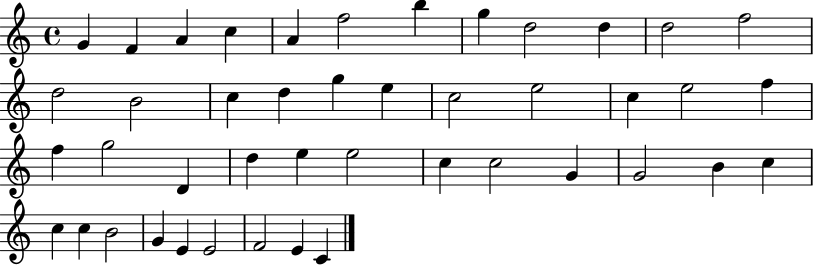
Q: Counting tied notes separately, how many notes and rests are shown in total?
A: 44